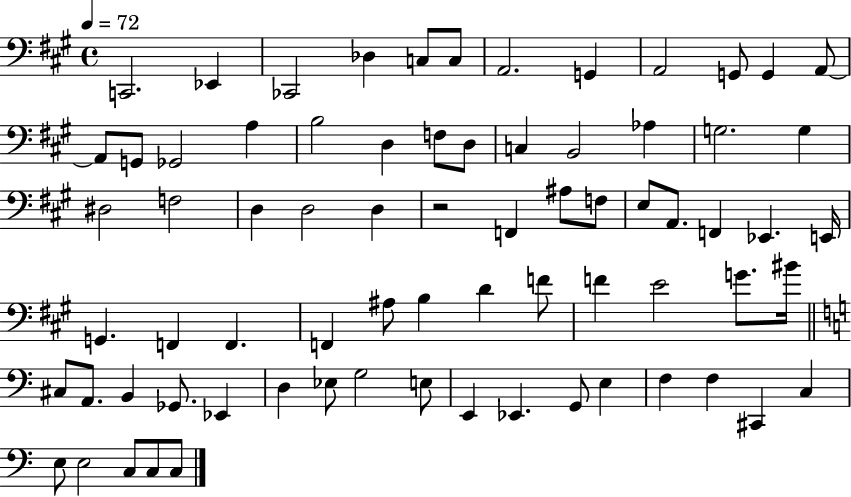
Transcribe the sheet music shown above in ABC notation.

X:1
T:
M:C
L:1/8
Q:1/4=72
K:A clef=bass
=C,,6 _E,,2 | _C,,4 _D,2 =C, =C, | A,,6 =G,,2 | A,,4 =G,, =G,,2 A,,- |
A,, =G,, _G,,4 A,2 | B,4 D,2 =F, D, | =C,2 B,,4 _A,2 | =G,6 =G,2 |
^D,4 =F,4 | D,2 D,4 D,2 | z4 =F,,2 ^A, =F, | E, A,,3/2 =F,,2 _E,,3 =E,,/2 |
=G,,3 =F,,2 =F,,3 | =F,,2 ^A, B,2 D2 =F | =F2 E4 =G3/2 ^B/2 ||
K:C clef=bass
^C, A,,3/2 B,,2 _G,,3/2 _E,,2 | D,2 _E, G,4 =E, | E,,2 _E,,3 G,, =E,2 | F,2 F,2 ^C,,2 =C,2 |
E, E,4 C, C, C, |]